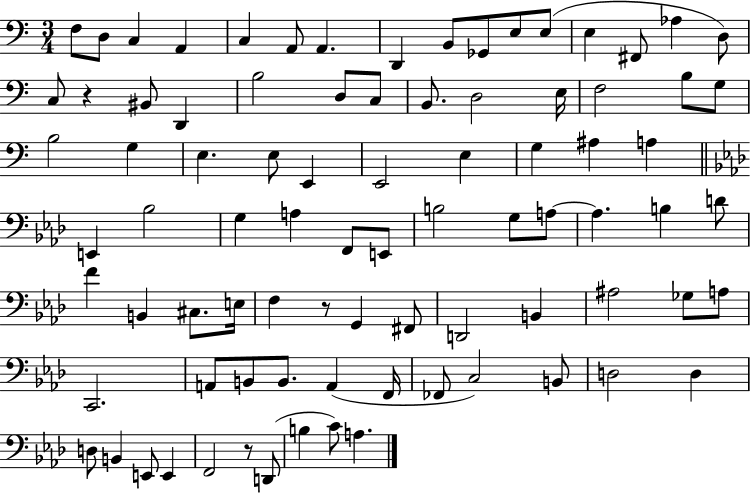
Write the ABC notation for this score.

X:1
T:
M:3/4
L:1/8
K:C clef=bass
F, D, C,2 A,,2 | C,2 A,, A,,3 | D,,2 B,, _G,, E, (E, | E,2 ^F,, _A,2 D,) |
C, z2 ^B,, D,,2 | B,4 D, C, | B,,3/2 D,4 E,/2 | F,4 B, G, |
B,4 G,2 | E,3 E, E,,2 | E,,4 E,2 | G,2 ^A,2 =A,2 ||
K:Fm clef=bass
=E,,2 B,4 | G,2 =A,2 F,, =E,, | =B,4 G, =A,- | =A,3 =B,2 =D |
F2 =B,,2 ^C,3/2 =E,/2 | F,2 z G,,2 ^F,, | =D,,4 =B,,2 | ^A,4 _G, =A, |
C,,6 | =A,, =B,, =B,,3/2 (=A,,2 F,,/2 | _F,, C,4) =B,, | =D,4 =D,2 |
=D, =B,,2 =E,, =E,,2 | F,,4 z (=D,, | =B,2 C) =A,3 |]